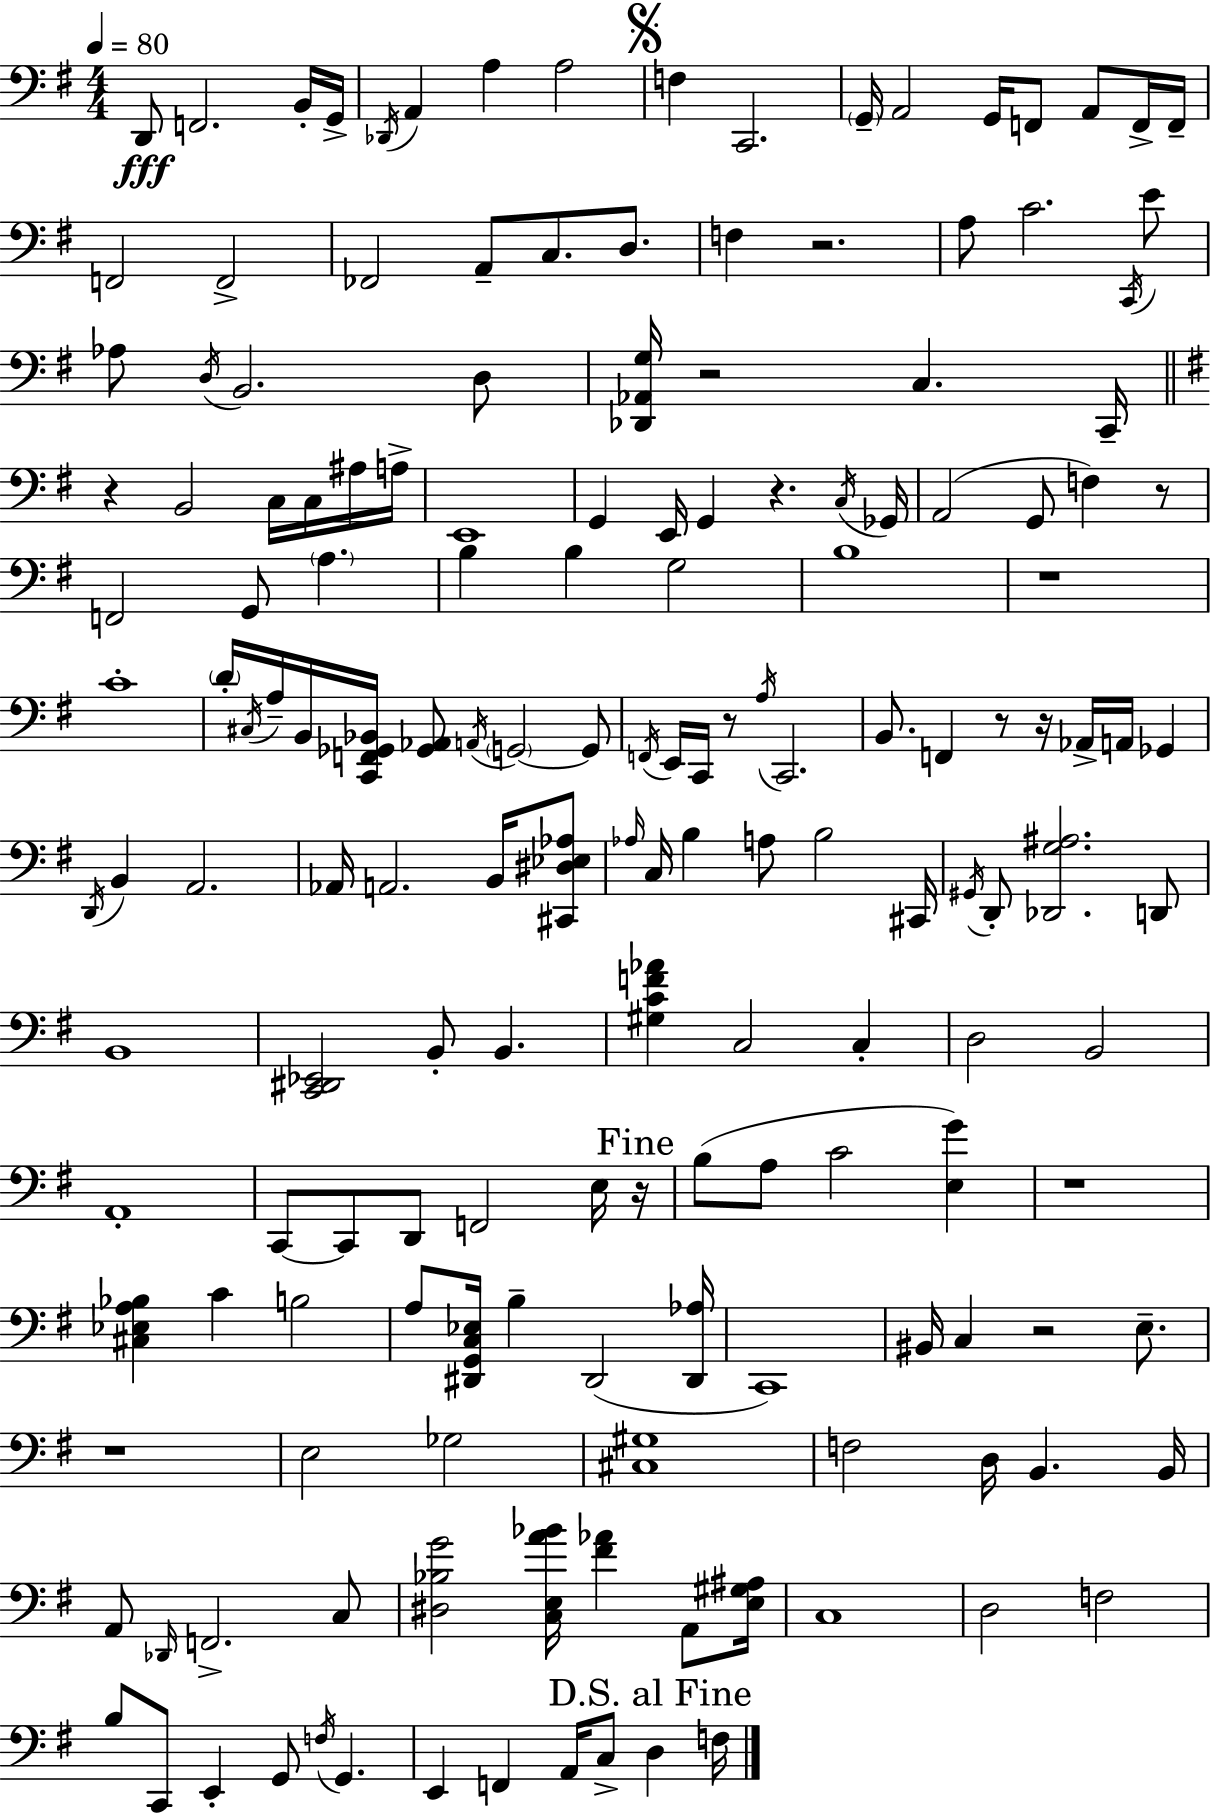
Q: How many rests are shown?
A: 13